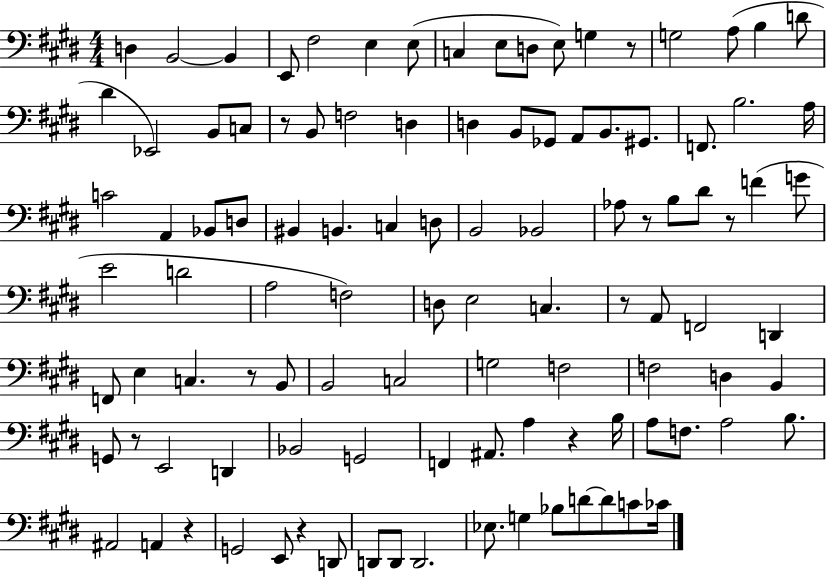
X:1
T:
M:4/4
L:1/8
K:E clef=bass
=D,2 B,,4- B,,2 | E,, F,4 E,2 (E, | =C,2 E, =D, E,) =G,2 z | =G,4 (A, B,2 =D |
D2 _E,,4) B,, =C, | z B,, =F,4 =D,2 | =D,2 B,, _G,, A,, B,,3/2 ^G,,3/2 | =F,,3/2 B,6 A,/2 |
=C4 A,,2 _B,, =D, | ^B,,2 =B,,3 =C,2 =D, | B,,4 _B,,4 | _A, z B, D z (=F2 =G |
E4 =D4 | A,4 =F,4) | =D, E,4 =C,3 | z A,, =F,,4 =D,,2 |
=F,, E,2 =C,3 z B,, | B,,4 =C,4 | =G,4 =F,4 | =F,4 =D,2 B,,2 |
=G,, z E,,4 =D,,2 | _B,,4 =G,,4 | =F,,2 ^A,,3/2 =A,2 z2 B,/2 | A, =F,3/2 A,4 B,3/2 |
^A,,4 =A,,2 z2 | =G,,4 E,, z2 =D,, | =D,, =D,, =D,,6 | _E,3/2 =G,2 _B, =D- =D =C _C/2 |]